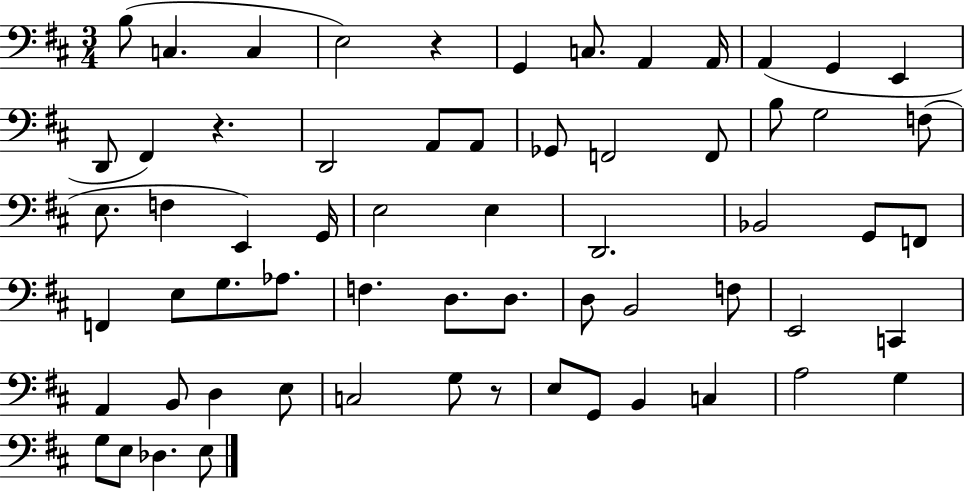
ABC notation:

X:1
T:
M:3/4
L:1/8
K:D clef=bass
(B, =C,3 =C,2 | E,4) z2 | G,,2 =C,3/2 A,,2 A,,/2 | (A,,2 G,,2 E,,2 |
D,, F,,2) z3 | D,,4 A,, A,, | _G,, =F,,4 =F,, | B, G,4 (=F, |
E,3/2 =F,2 E,,2) G,,/2 | E,4 E,2 | D,,6 | _B,,4 G,, =F,, |
=F,,2 E, G,3/2 _A,3/2 | =F,3 D,3/2 D,3/2 | D, B,,4 =F, | E,,4 =C,,2 |
A,,2 B,, D,2 E, | =C,4 G, z | E, G,, B,,2 =C,2 | A,4 G,2 |
G, E, _D,3 E, |]